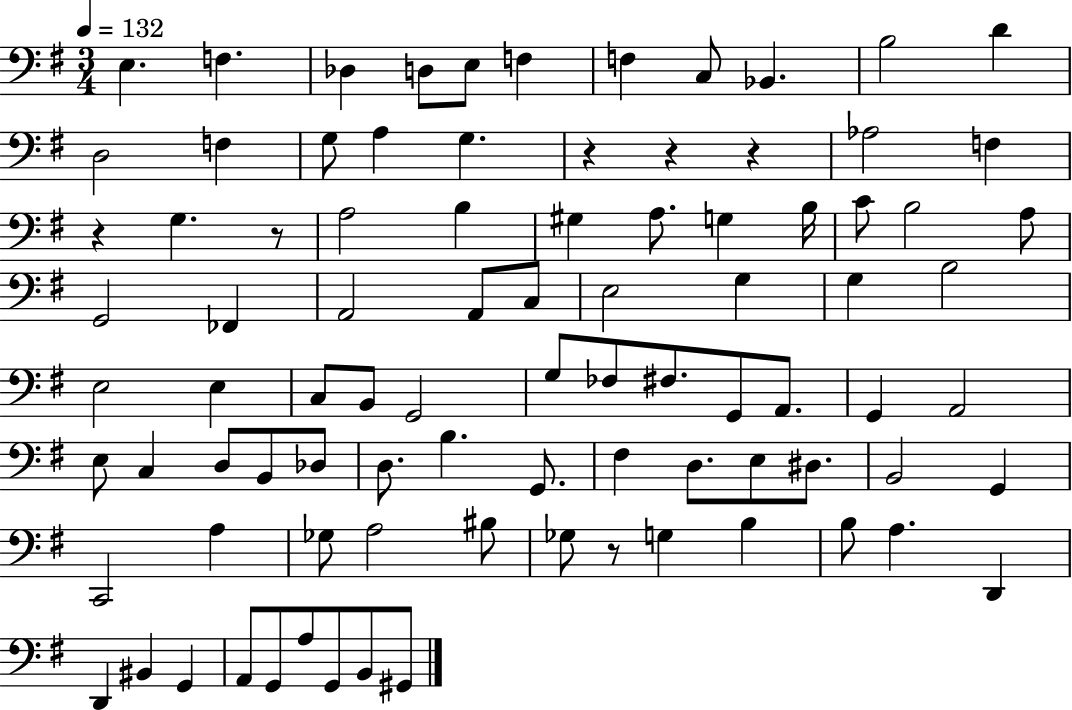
{
  \clef bass
  \numericTimeSignature
  \time 3/4
  \key g \major
  \tempo 4 = 132
  e4. f4. | des4 d8 e8 f4 | f4 c8 bes,4. | b2 d'4 | \break d2 f4 | g8 a4 g4. | r4 r4 r4 | aes2 f4 | \break r4 g4. r8 | a2 b4 | gis4 a8. g4 b16 | c'8 b2 a8 | \break g,2 fes,4 | a,2 a,8 c8 | e2 g4 | g4 b2 | \break e2 e4 | c8 b,8 g,2 | g8 fes8 fis8. g,8 a,8. | g,4 a,2 | \break e8 c4 d8 b,8 des8 | d8. b4. g,8. | fis4 d8. e8 dis8. | b,2 g,4 | \break c,2 a4 | ges8 a2 bis8 | ges8 r8 g4 b4 | b8 a4. d,4 | \break d,4 bis,4 g,4 | a,8 g,8 a8 g,8 b,8 gis,8 | \bar "|."
}